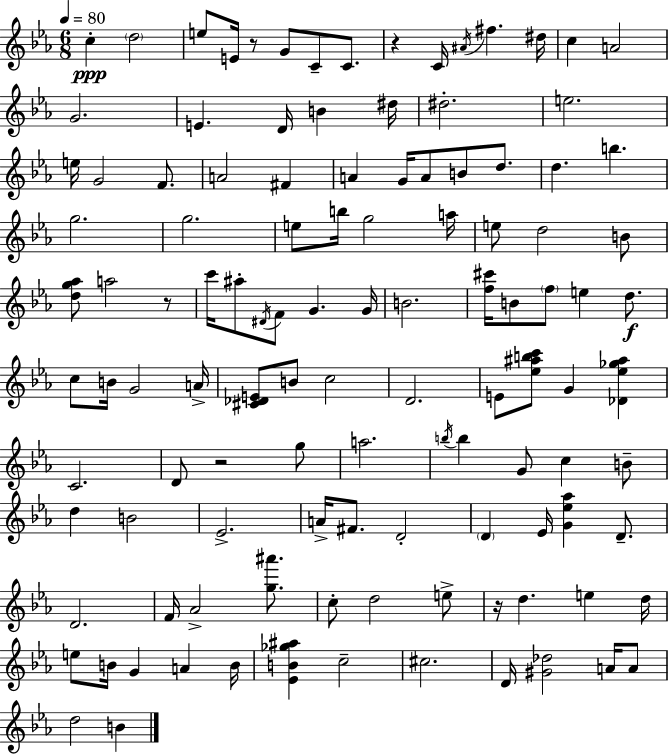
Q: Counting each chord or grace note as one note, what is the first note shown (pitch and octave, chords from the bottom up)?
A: C5